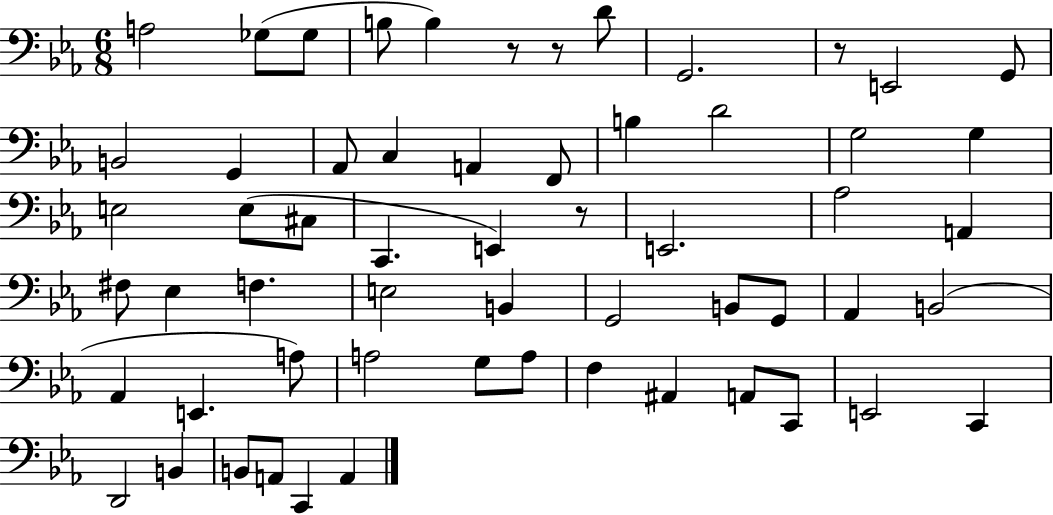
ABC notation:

X:1
T:
M:6/8
L:1/8
K:Eb clef=bass
=A,4 (_G, _G, | =B, =B,2) z z D | G,,6 | z =E,,4 G,, |
=B,,4 G,,2 | A,, C,2 =A,,2 F,, | =B,2 D4 | G,4 G,2 |
=E,4 (=E, ^C, | C,,3 =E,,2) z | =E,,6 | A,4 =A,,2 |
^F, E,2 =F,3 | =E,4 =B,,2 | G,,4 =B,, G,, | A,,2 (=B,,4 |
A,,2 =E,,3 =A,) | =A,4 G, =A, | F,2 ^A,,2 =A,, C,, | =E,,4 C,,2 |
D,,4 =B,,2 | =B,, =A,, C,,2 =A,,2 |]